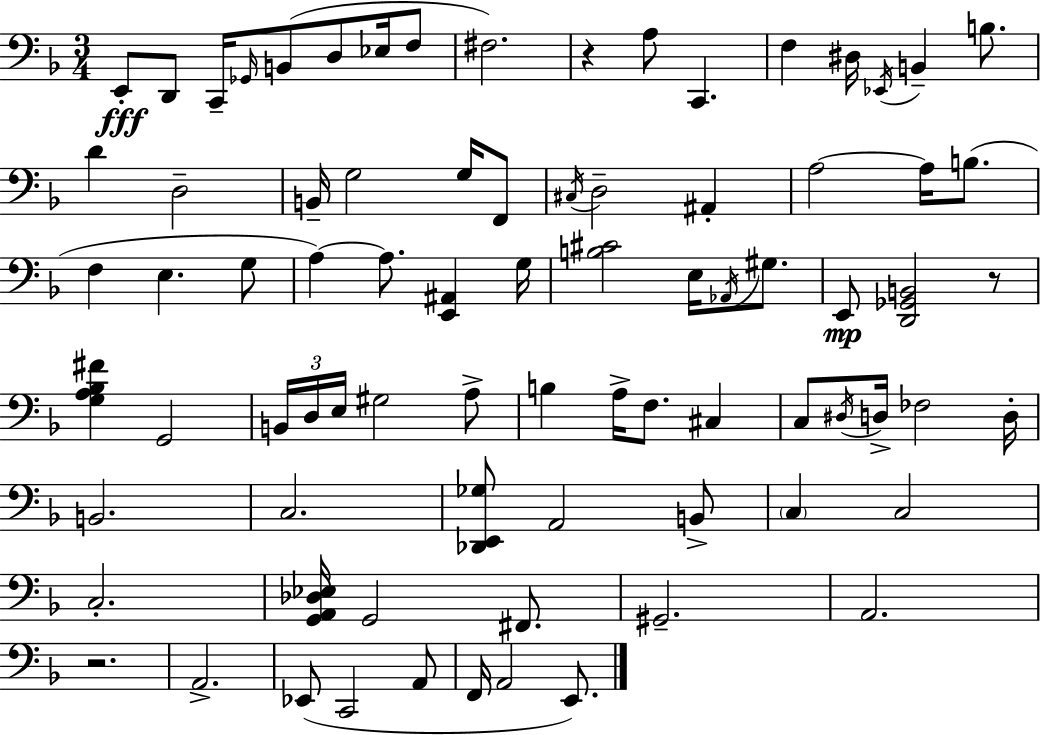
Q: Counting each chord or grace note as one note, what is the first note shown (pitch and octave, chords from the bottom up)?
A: E2